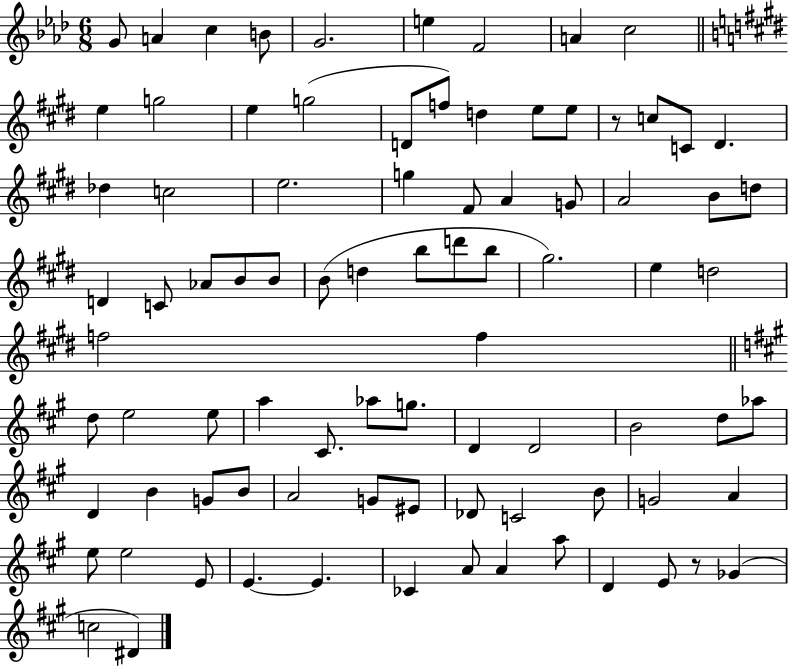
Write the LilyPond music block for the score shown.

{
  \clef treble
  \numericTimeSignature
  \time 6/8
  \key aes \major
  g'8 a'4 c''4 b'8 | g'2. | e''4 f'2 | a'4 c''2 | \break \bar "||" \break \key e \major e''4 g''2 | e''4 g''2( | d'8 f''8) d''4 e''8 e''8 | r8 c''8 c'8 dis'4. | \break des''4 c''2 | e''2. | g''4 fis'8 a'4 g'8 | a'2 b'8 d''8 | \break d'4 c'8 aes'8 b'8 b'8 | b'8( d''4 b''8 d'''8 b''8 | gis''2.) | e''4 d''2 | \break f''2 f''4 | \bar "||" \break \key a \major d''8 e''2 e''8 | a''4 cis'8. aes''8 g''8. | d'4 d'2 | b'2 d''8 aes''8 | \break d'4 b'4 g'8 b'8 | a'2 g'8 eis'8 | des'8 c'2 b'8 | g'2 a'4 | \break e''8 e''2 e'8 | e'4.~ e'4. | ces'4 a'8 a'4 a''8 | d'4 e'8 r8 ges'4( | \break c''2 dis'4) | \bar "|."
}